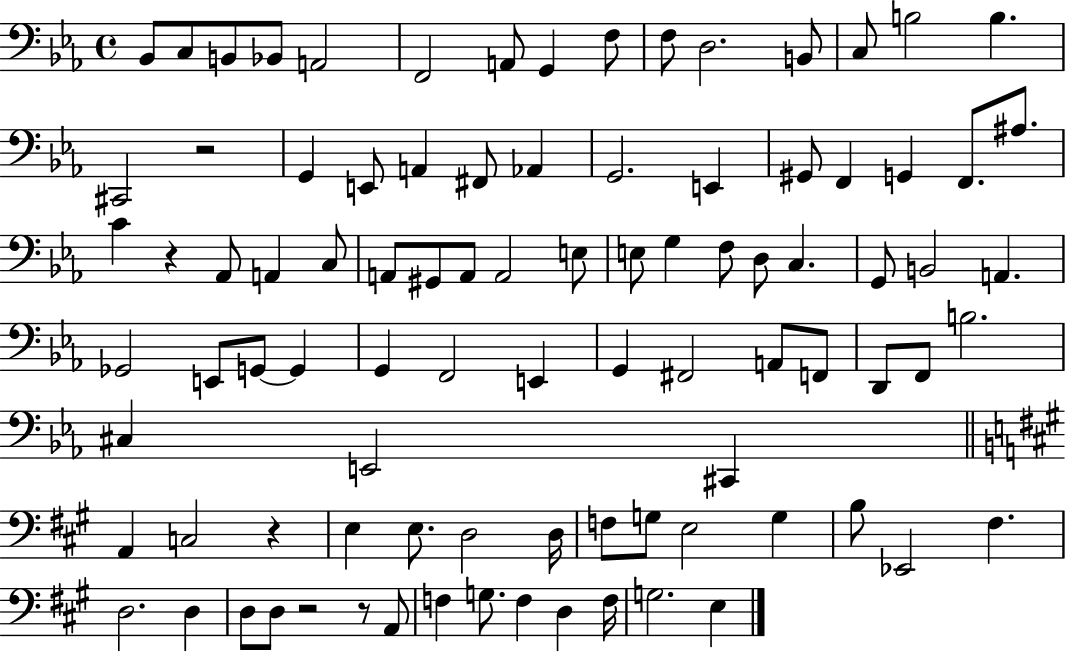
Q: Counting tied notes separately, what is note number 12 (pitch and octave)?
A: B2